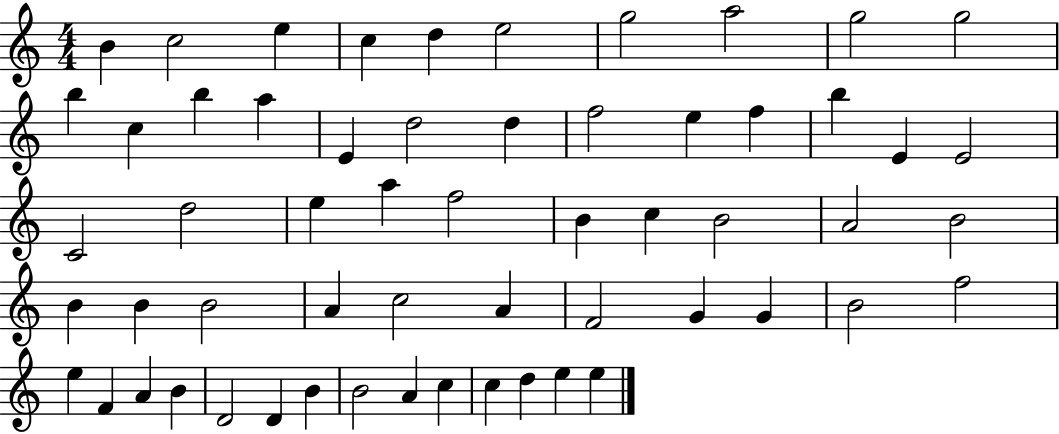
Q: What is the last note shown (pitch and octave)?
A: E5